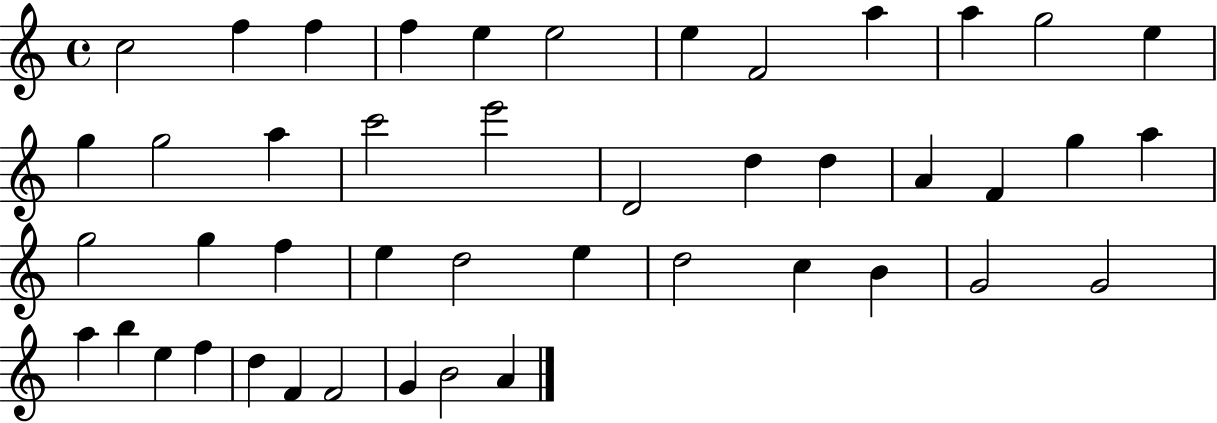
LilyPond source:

{
  \clef treble
  \time 4/4
  \defaultTimeSignature
  \key c \major
  c''2 f''4 f''4 | f''4 e''4 e''2 | e''4 f'2 a''4 | a''4 g''2 e''4 | \break g''4 g''2 a''4 | c'''2 e'''2 | d'2 d''4 d''4 | a'4 f'4 g''4 a''4 | \break g''2 g''4 f''4 | e''4 d''2 e''4 | d''2 c''4 b'4 | g'2 g'2 | \break a''4 b''4 e''4 f''4 | d''4 f'4 f'2 | g'4 b'2 a'4 | \bar "|."
}